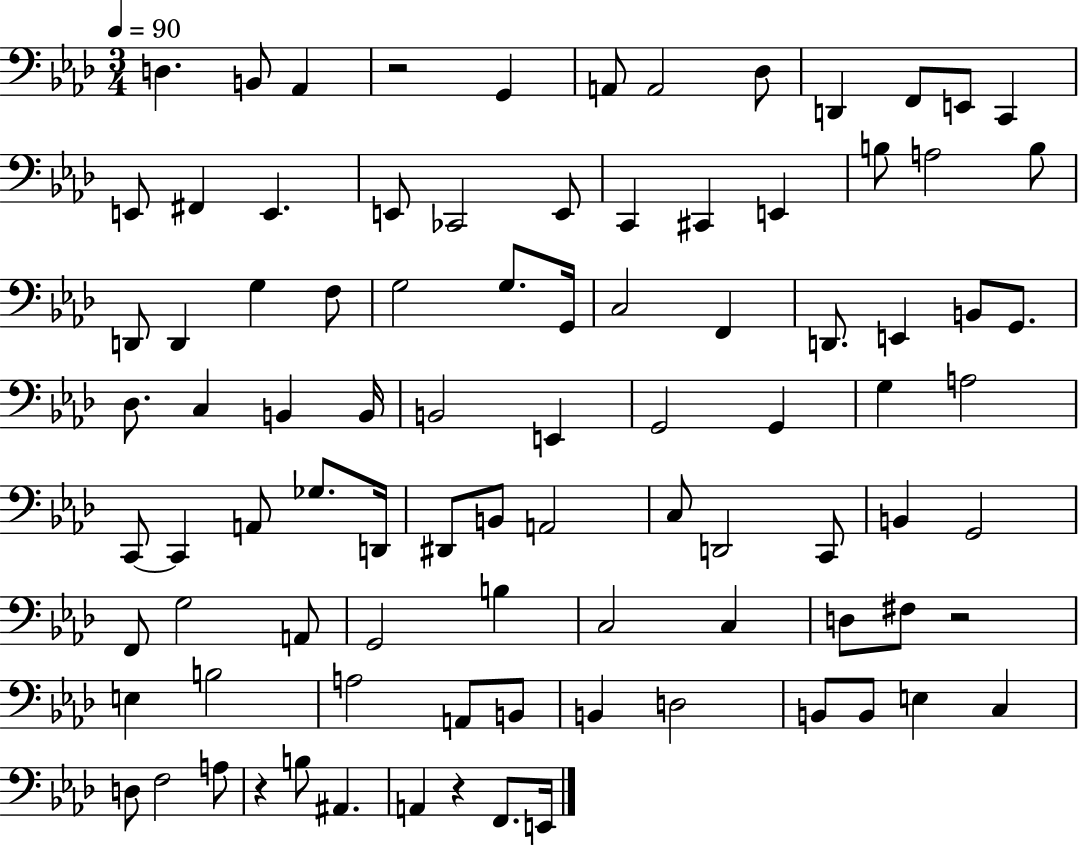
{
  \clef bass
  \numericTimeSignature
  \time 3/4
  \key aes \major
  \tempo 4 = 90
  d4. b,8 aes,4 | r2 g,4 | a,8 a,2 des8 | d,4 f,8 e,8 c,4 | \break e,8 fis,4 e,4. | e,8 ces,2 e,8 | c,4 cis,4 e,4 | b8 a2 b8 | \break d,8 d,4 g4 f8 | g2 g8. g,16 | c2 f,4 | d,8. e,4 b,8 g,8. | \break des8. c4 b,4 b,16 | b,2 e,4 | g,2 g,4 | g4 a2 | \break c,8~ c,4 a,8 ges8. d,16 | dis,8 b,8 a,2 | c8 d,2 c,8 | b,4 g,2 | \break f,8 g2 a,8 | g,2 b4 | c2 c4 | d8 fis8 r2 | \break e4 b2 | a2 a,8 b,8 | b,4 d2 | b,8 b,8 e4 c4 | \break d8 f2 a8 | r4 b8 ais,4. | a,4 r4 f,8. e,16 | \bar "|."
}